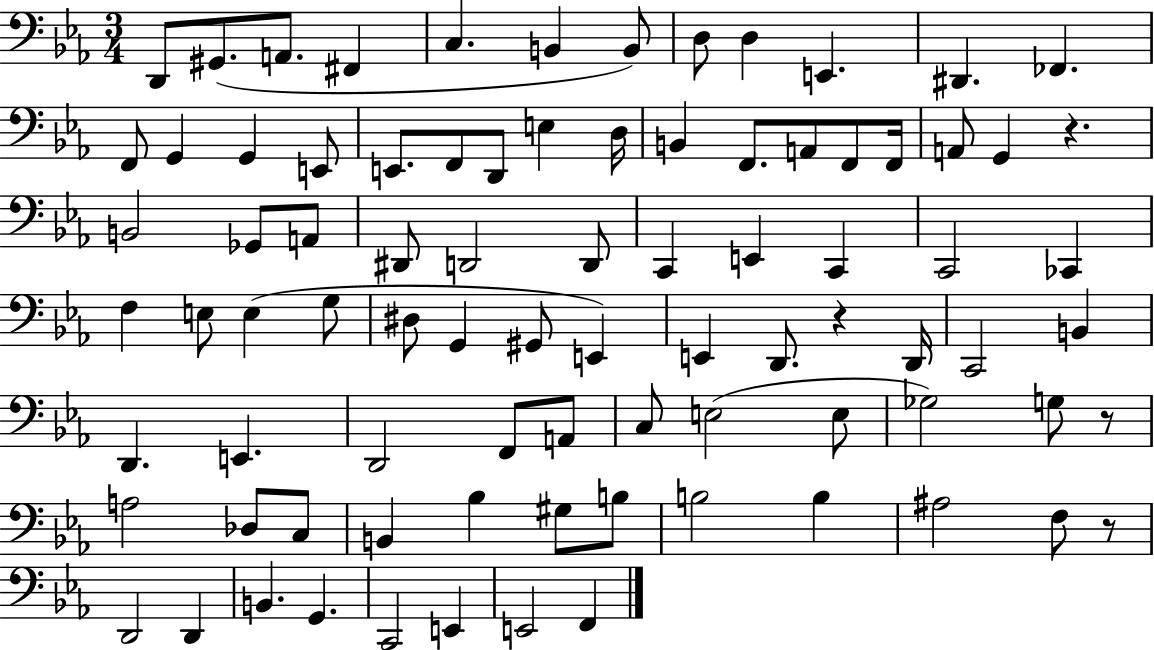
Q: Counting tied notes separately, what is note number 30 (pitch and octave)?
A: Gb2